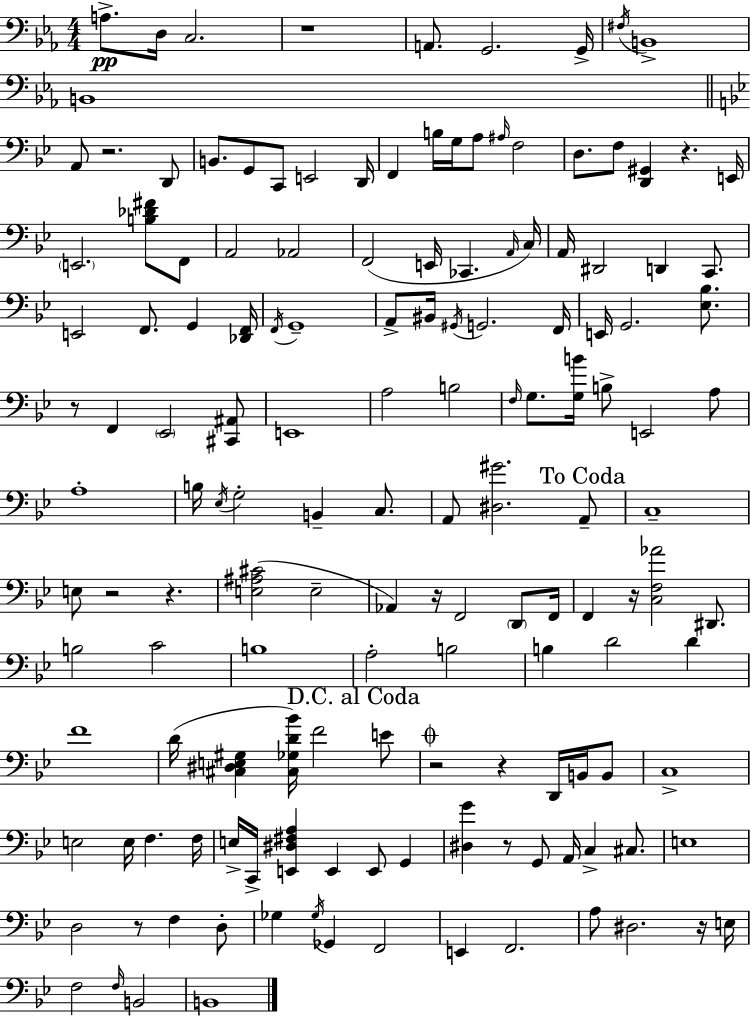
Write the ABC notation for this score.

X:1
T:
M:4/4
L:1/8
K:Cm clef=bass
!pp!!accent!=A,3/2 D,/2 C,6 | z8 | =A,,3/2 G,,6 !accent!G,,/2 | {/^F,/2} !accent!=B,,8 |
=B,,8 ||
K:Gm clef=bass
A,, z6 D,, | =B,,3/2 G,, C,, =E,,4 D,,/2 | F,,2 =B,/2 G,/2 A, {^A,/2} F,4 | D,3/2 F, [D,,^G,,]2 z3 =E,,/2 |
=E,,6 [=B,_D^F] =F,, | A,,4 _A,,4 | (F,,4 =E,,/2 _C,,3 {A,,/2} =C,/2) | A,,/2 ^D,,4 =D,,2 C,,3/2 |
=E,,4 F,,3/2 G,,2 [_D,,F,,]/2 | {/F,,/2} !tenuto!G,,8 | !accent!A,, ^B,,/2 {/^G,,/2} =G,,6 F,,/2 | =E,,/2 G,,6 [_E,B,]3/2 |
z F,,2 E,,4 [^C,,^A,,] | =E,,8 | A,4 =B,4 | {F,/2} G,3/2 [G,=B]/2 !accent!=B, =E,,4 A, |
.A,8 | =B,/2 {/E,/2} .G,4 !tenuto!=B,,2 C,3/2 | A,, [^D,^G]6 !tenuto!A,, "^To Coda"| !tenuto!C,8 |
=E, z4 z3 | ([=E,^A,^C]4 !tenuto!=E,4 | _A,,2) z/2 F,,4 D,, F,,/2 | F,,2 z/2 [C,F,_A]4 ^D,,3/2 |
=B,4 C4 | =B,8 | .A,4 =B,4 | =B,2 D4 D2 |
F8 | (D/2 [^C,^D,=E,^G,]2 [^C,_G,=DB]/2) F4 =E "^D.C. al Coda"| !coda!z4 z2 D,,/2 =B,,/2 =B,, | !accent!C,8 |
=E,4 =E,/2 F,3 F,/2 | !accent!=E,/2 !accent!C,,/2 [=E,,^D,^F,A,]2 =E,,2 =E,, G,,2 | [^D,G]2 z G,, A,,/2 !accent!C,2 ^C,3/2 | =E,8 |
D,4 z F,2 .D, | _G,2 {/_G,/2} _G,,2 F,,4 | =E,,2 F,,6 | A, ^D,6 z/2 =E,/2 |
F,4 {F,/2} =B,,4 | =B,,8 |]